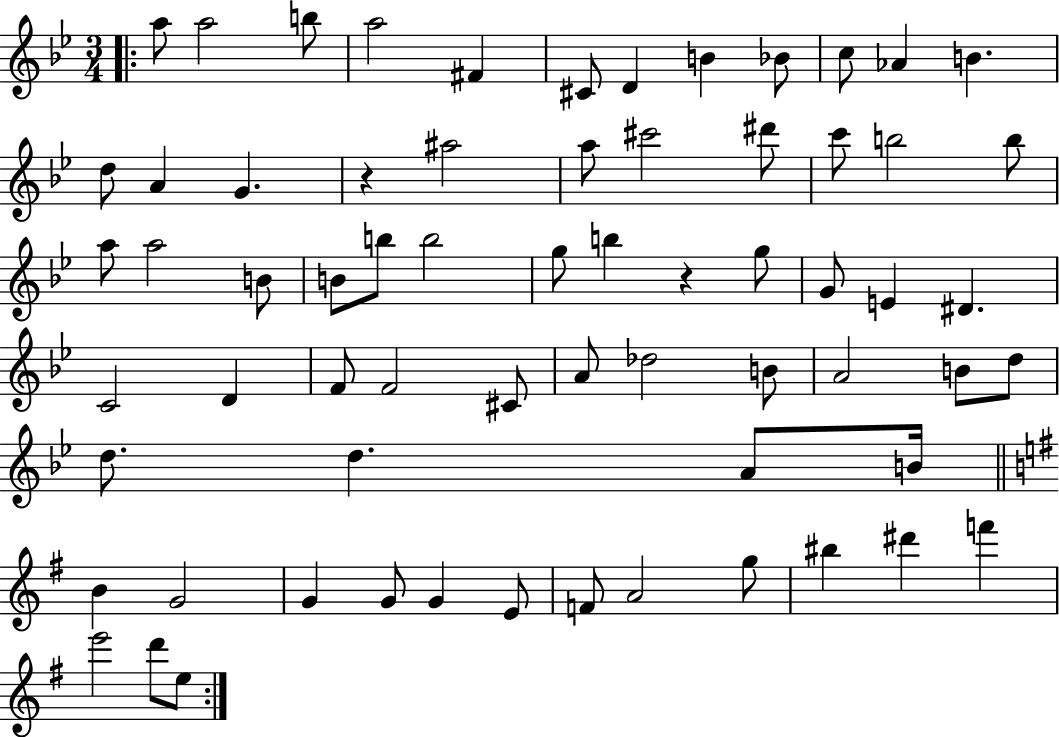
X:1
T:
M:3/4
L:1/8
K:Bb
|: a a4 =b | a4 ^F2 | ^C D2 =B2 _B | c _A2 =B3 |
d A2 G3 | z2 ^a4 | a ^c'4 ^d' | c' =b4 =b |
a a4 =B | =B =b =b4 | g =b2 z2 g | G =E2 ^D3 |
C4 D2 | F F4 ^C | A _d4 =B | A4 =B d |
d3/2 d3 A =B/2 ||
K:Em
B2 G4 | G2 G G2 E | =F A4 g | ^b2 ^d'2 =f'2 |
e'4 d' e :|